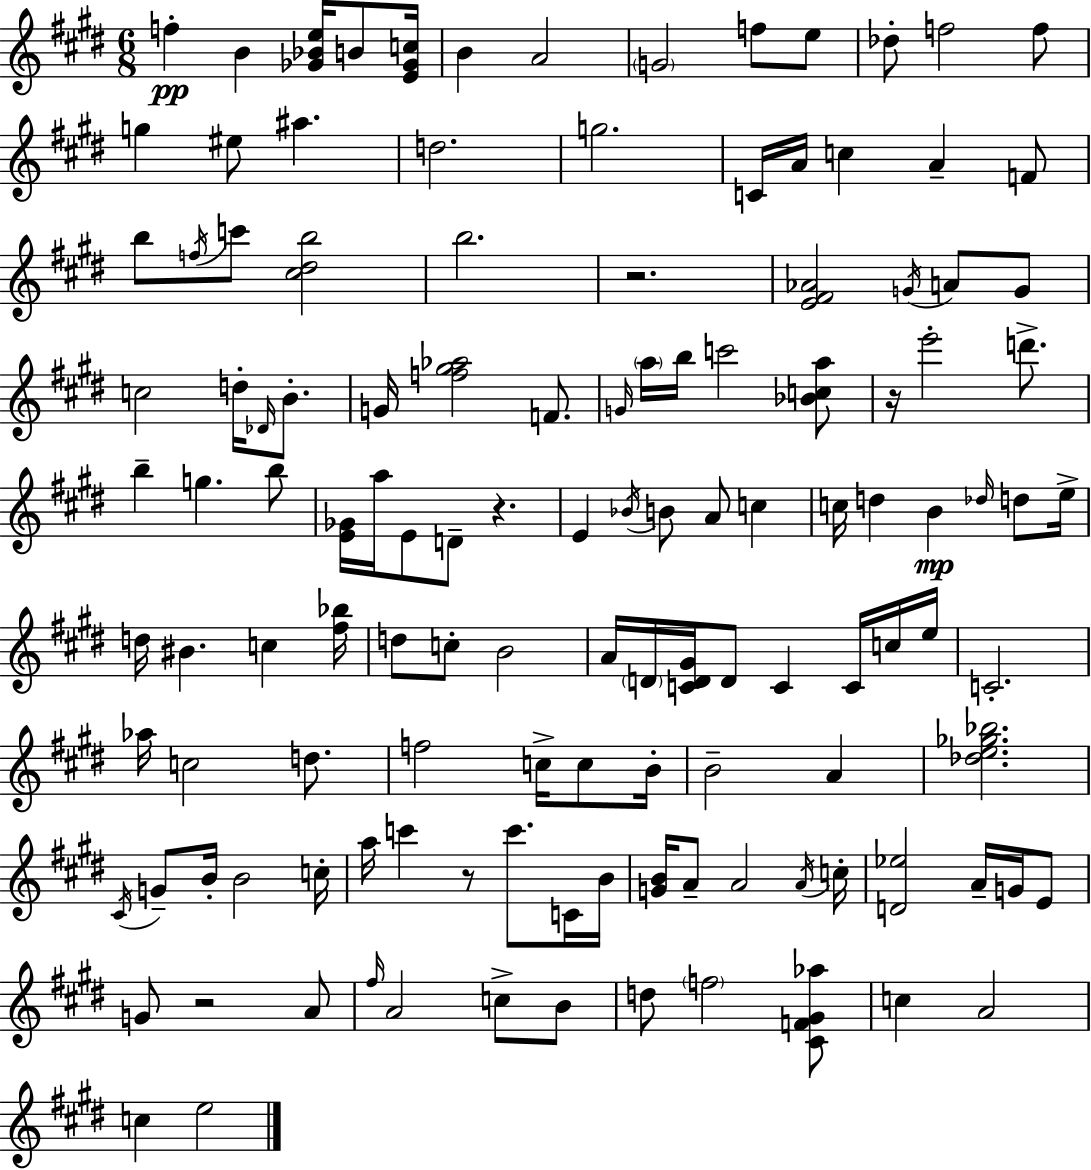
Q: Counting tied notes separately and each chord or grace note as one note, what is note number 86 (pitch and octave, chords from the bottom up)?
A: C5